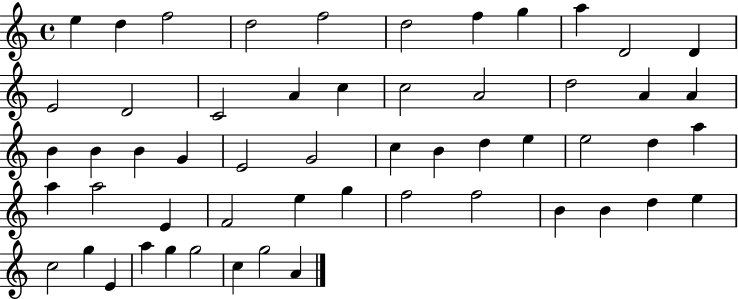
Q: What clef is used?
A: treble